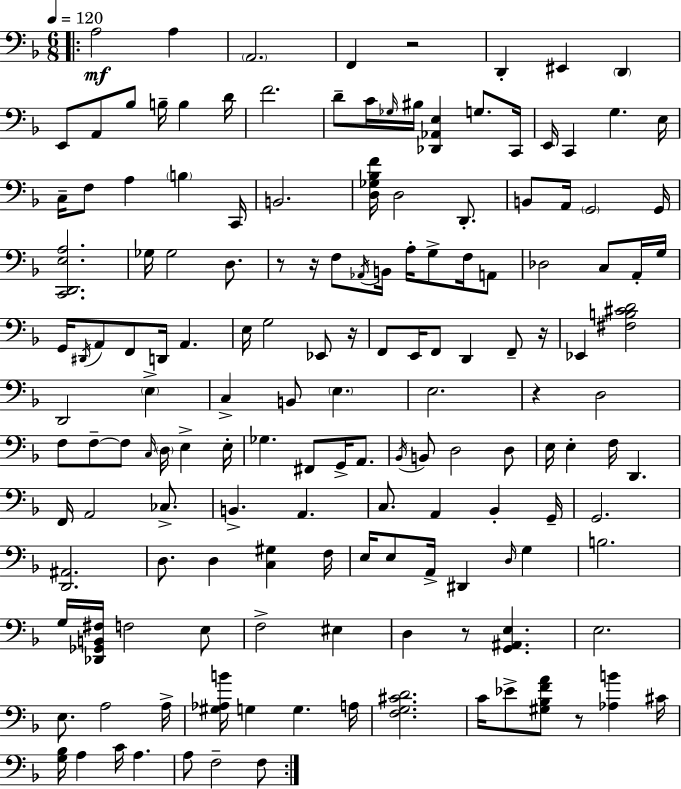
X:1
T:
M:6/8
L:1/8
Q:1/4=120
K:F clef=bass
|: !mf!A,4 A,2 | A,,6 | F,,2 z4 | .D,,2 ^E,,2 D,,2 |
E,, A,, B, !tenuto!=B,/2 =B,2 D/2 | F6 | !tenuto!D C/2 {_G,/2} ^B,/2 [_D,,_A,,E,]2 =G,3/2 C,,/2 | E,,/2 C,,2 G,3 E,/2 |
!tenuto!C,/2 F, A,2 =B,2 C,,/2 | =B,,6 | [D,_G,B,F]/2 D,4 .D,,3/2 | =B,, A,,/2 G,,4 G,,/2 |
[C,,D,,E,A,]6 | _G,/2 _G,4 D,3/2 | z z/2 F, {/_A,,/2} =B,,/2 .=A,/2 !accent!G, F,/2 =A,, | _D,4 C, .A,,/2 G,/2 |
G,,/2 {/^D,,/2} A,, F,, =D,,/2 A,,3 | E,/2 G,4 _E,, z/2 | F,, E,,/2 F,, D,,2 !tenuto!F,, z/2 | _E,,2 [^F,=B,^CD]4 |
D,,4 !accent!E,2 | !accent!C,2 =B,, E,3 | E,6 | z2 D,4 |
F, !tenuto!F,- F, {C,/2} D,/2 !accent!E,2 .E,/2 | _G,3 ^F,, !accent!=G,,/2 A,,3/2 | {/B,,/2} =B,, D,4 D, | E,/2 .E,2 F,/2 D,,3 |
F,,/2 A,,4 !accent!_C,3/2 | !accent!=B,,3 A,,3 | C,3/2 A,,2 .B,,2 !tenuto!G,,/2 | G,,6 |
[D,,^A,,]6 | D,3/2 D,2 [C,^G,]2 F,/2 | E,/2 E, !accent!A,,/2 ^D,,2 {=D,/2} G,2 | =B,6 |
G,/2 [_D,,_G,,=B,,^F,]/2 =F,4 E, | !accent!F,4 ^E,2 | D,2 z [G,,^A,,E,]3 | E,6 |
E,3/2 A,4 !accent!A,/2 | [^G,_A,=B]/2 =G,2 =G,3 =A,/2 | [F,G,^CD]6 | C/2 !accent!_E [^G,B,FA] z [_A,=B]2 ^C/2 |
[G,B,]/2 A,2 C/2 A,3 | A, !tenuto!F,4 F, :|